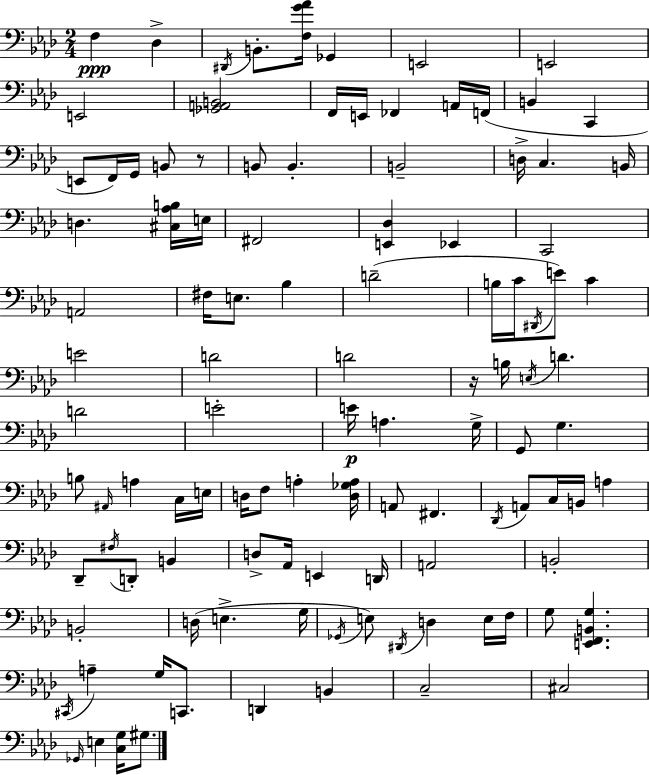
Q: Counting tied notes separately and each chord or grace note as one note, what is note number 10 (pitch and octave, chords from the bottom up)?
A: [Gb2,A2,B2]